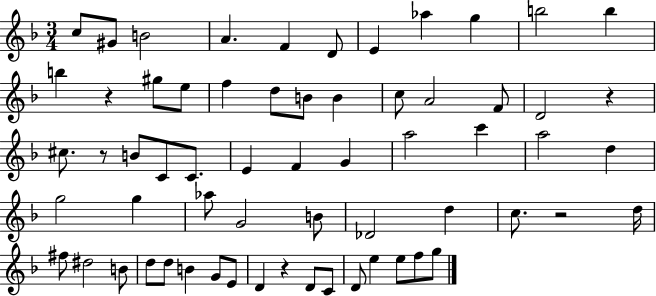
X:1
T:
M:3/4
L:1/8
K:F
c ^G =B4 | A3 F2 D | E2 _a2 g2 | =b4 =b2 |
=b2 z2 ^g e | f2 d =B =B2 | c A4 F | D4 z2 |
^c3/2 z =B =C =C3/2 | E2 F2 G2 | a4 c'2 | a4 d2 |
g4 g2 | _a G4 =B | _D4 =d2 | c3/2 z4 d/2 |
^f ^d4 =B | d d =B2 G E | D2 z2 D C | D e2 e f g |]